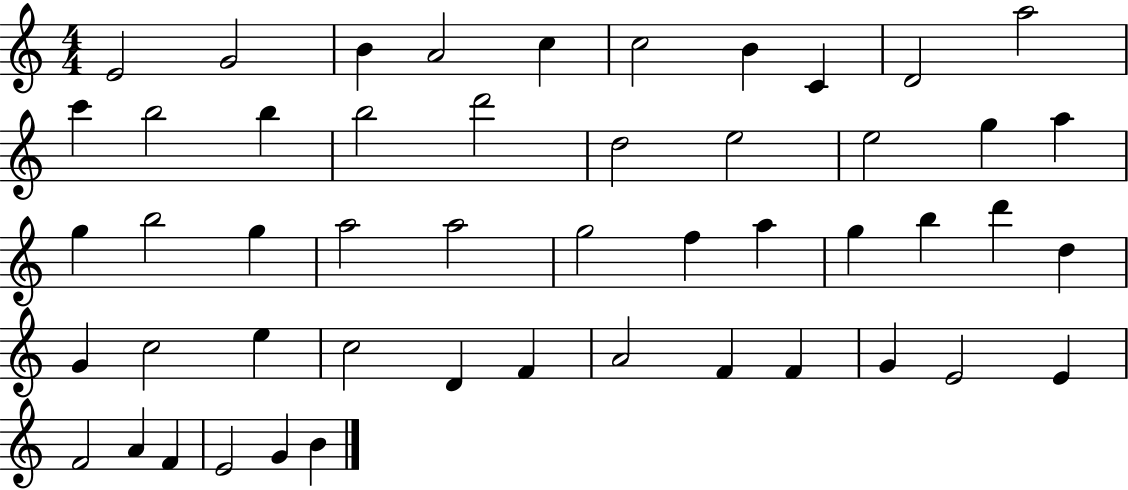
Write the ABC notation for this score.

X:1
T:
M:4/4
L:1/8
K:C
E4 G4 | B2 A4 c2 | c4 B2 C2 | D4 a4 |
c'2 b4 b2 | b4 d'4 | d4 e4 | e4 g2 a2 |
g2 b4 g2 | a4 a4 | g4 f2 a2 | g2 b2 d'2 d2 |
G2 c4 e2 | c4 D2 F2 | A4 F2 F2 | G2 E4 E2 |
F4 A2 F2 | E4 G2 B2 |]